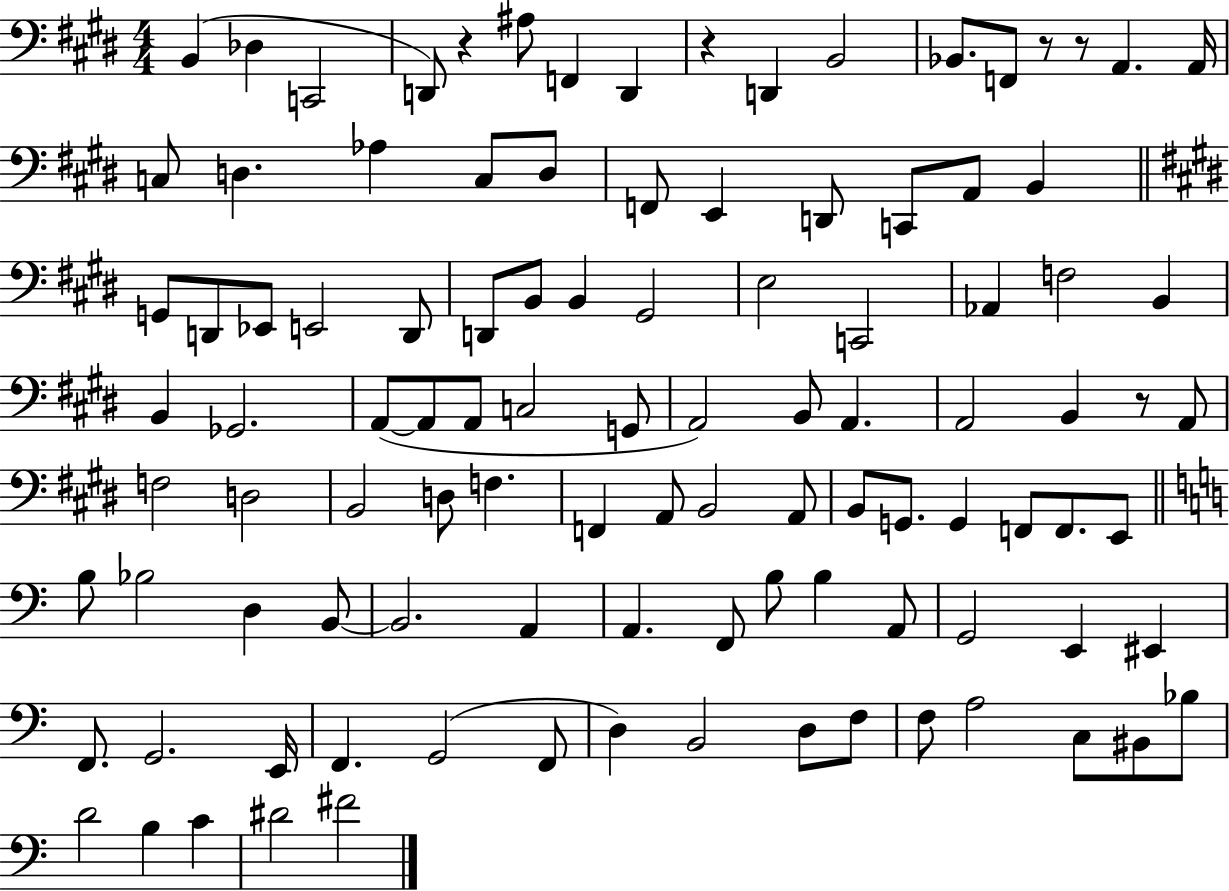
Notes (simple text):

B2/q Db3/q C2/h D2/e R/q A#3/e F2/q D2/q R/q D2/q B2/h Bb2/e. F2/e R/e R/e A2/q. A2/s C3/e D3/q. Ab3/q C3/e D3/e F2/e E2/q D2/e C2/e A2/e B2/q G2/e D2/e Eb2/e E2/h D2/e D2/e B2/e B2/q G#2/h E3/h C2/h Ab2/q F3/h B2/q B2/q Gb2/h. A2/e A2/e A2/e C3/h G2/e A2/h B2/e A2/q. A2/h B2/q R/e A2/e F3/h D3/h B2/h D3/e F3/q. F2/q A2/e B2/h A2/e B2/e G2/e. G2/q F2/e F2/e. E2/e B3/e Bb3/h D3/q B2/e B2/h. A2/q A2/q. F2/e B3/e B3/q A2/e G2/h E2/q E#2/q F2/e. G2/h. E2/s F2/q. G2/h F2/e D3/q B2/h D3/e F3/e F3/e A3/h C3/e B#2/e Bb3/e D4/h B3/q C4/q D#4/h F#4/h